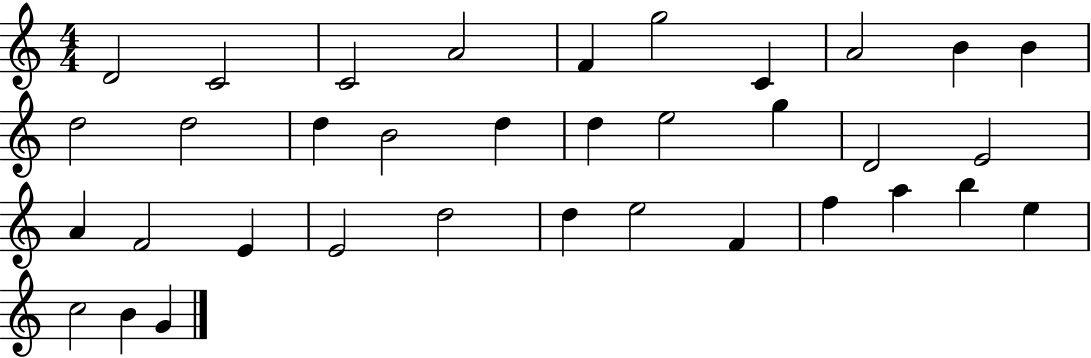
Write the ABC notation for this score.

X:1
T:
M:4/4
L:1/8
K:C
D4 C4 | C4 A4 | F2 g4 C2 | A4 B2 B2 |
d4 d4 | d2 B4 d2 | d2 e4 g2 | D4 E4 |
A2 F4 E2 | E4 d4 | d2 e4 F2 | f2 a2 b2 e2 |
c4 B2 G2 |]